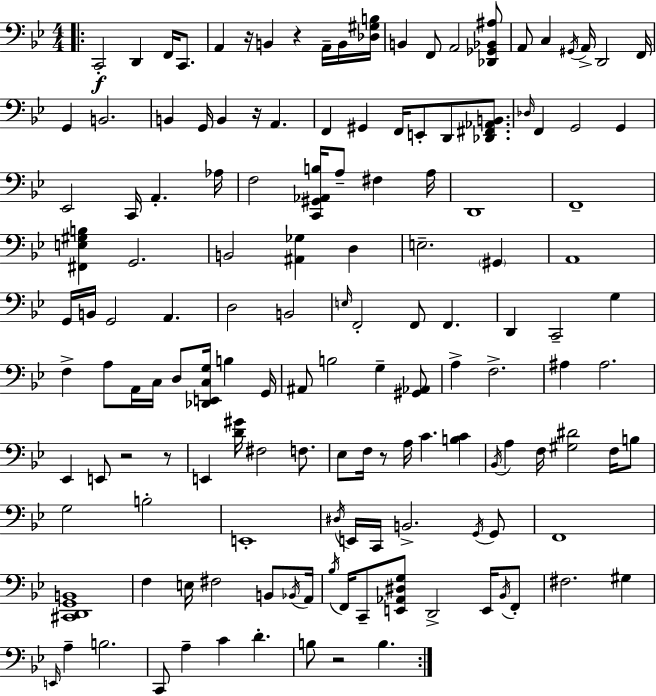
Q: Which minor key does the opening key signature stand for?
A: G minor